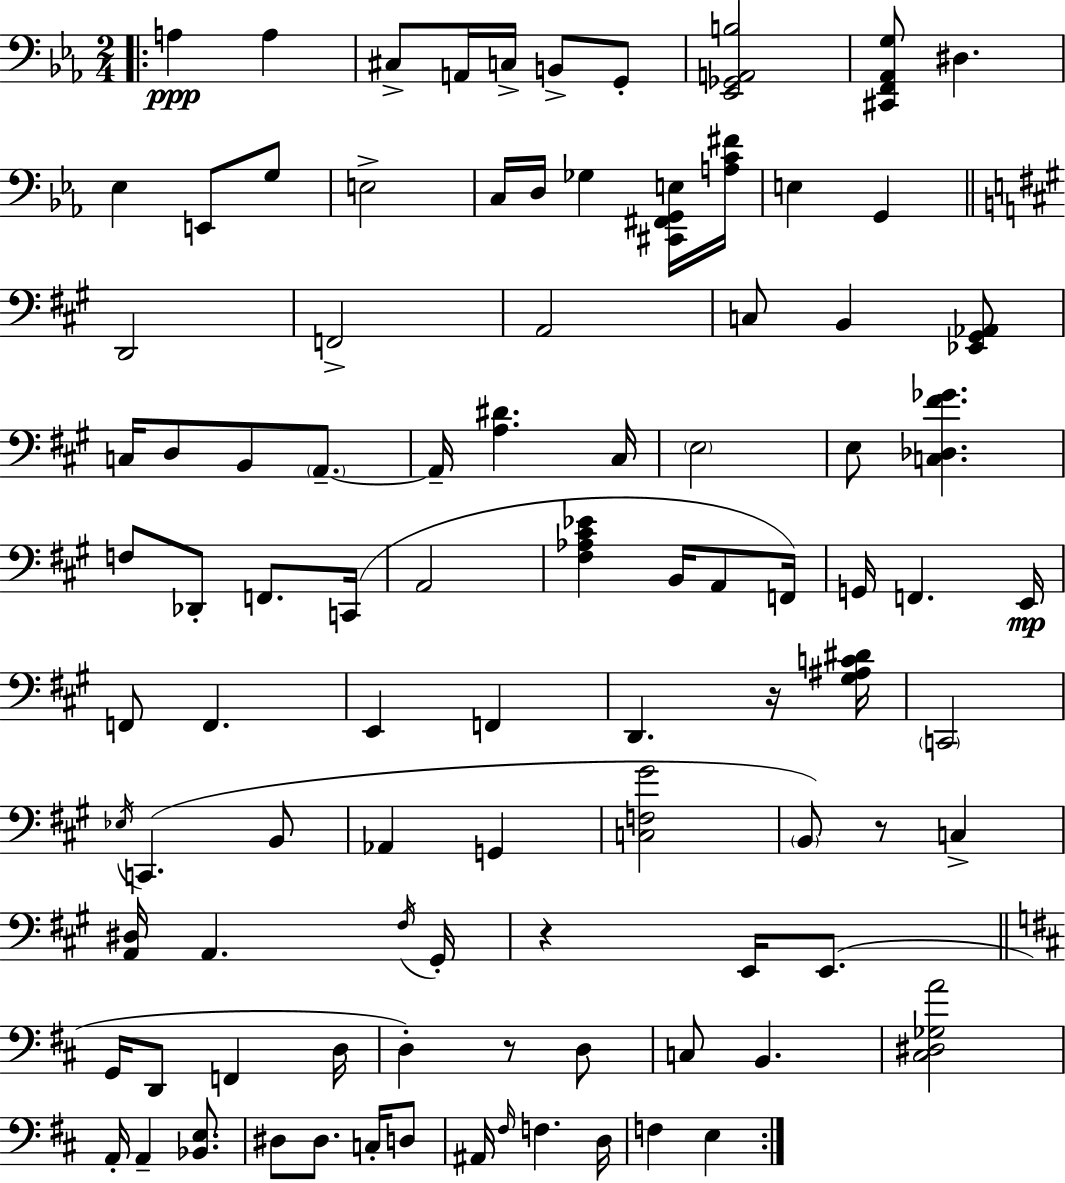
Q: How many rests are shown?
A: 4